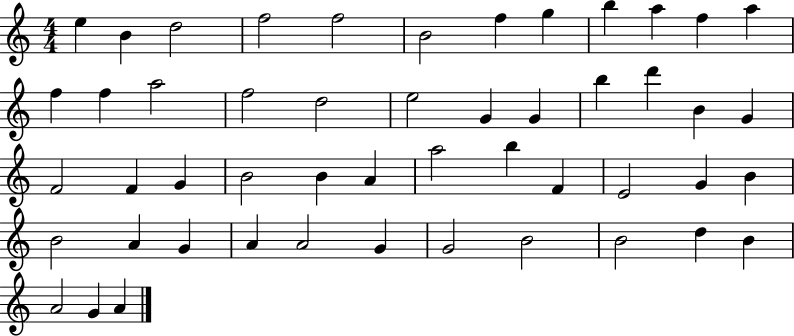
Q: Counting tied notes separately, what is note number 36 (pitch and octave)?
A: B4